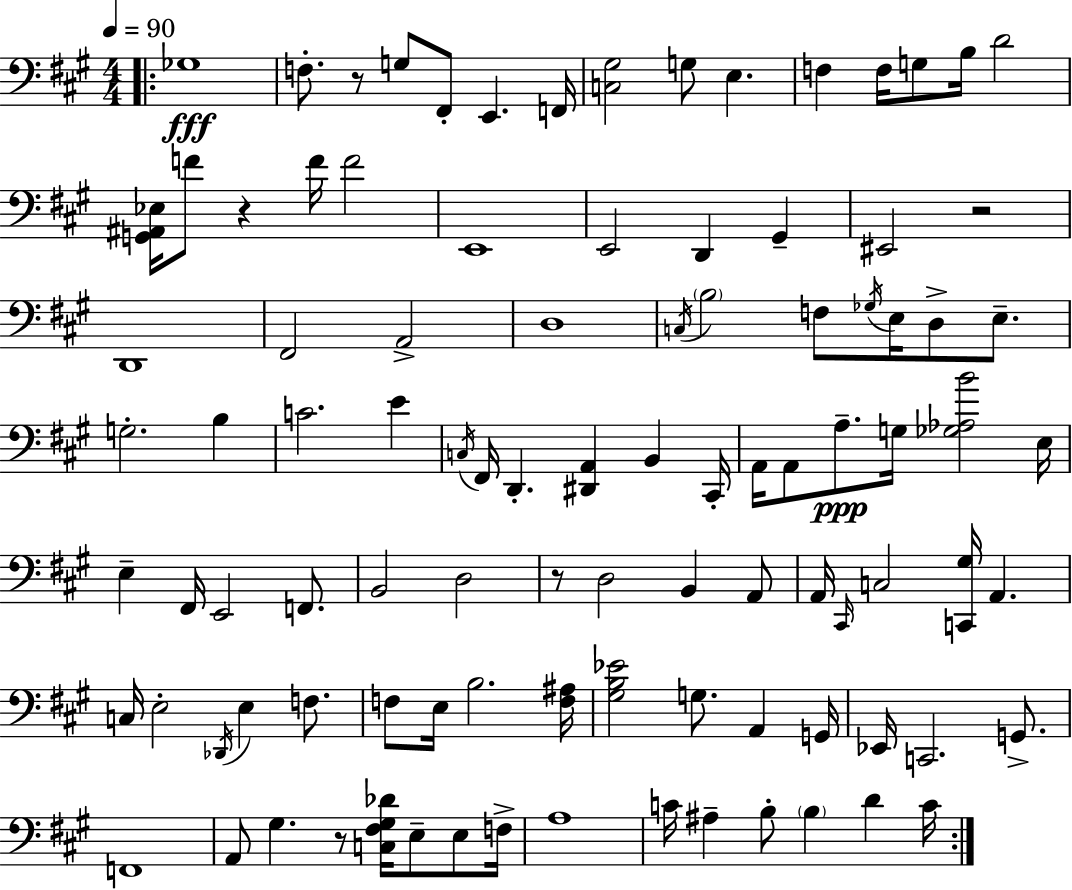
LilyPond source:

{
  \clef bass
  \numericTimeSignature
  \time 4/4
  \key a \major
  \tempo 4 = 90
  \repeat volta 2 { \bar ".|:" ges1\fff | f8.-. r8 g8 fis,8-. e,4. f,16 | <c gis>2 g8 e4. | f4 f16 g8 b16 d'2 | \break <g, ais, ees>16 f'8 r4 f'16 f'2 | e,1 | e,2 d,4 gis,4-- | eis,2 r2 | \break d,1 | fis,2 a,2-> | d1 | \acciaccatura { c16 } \parenthesize b2 f8 \acciaccatura { ges16 } e16 d8-> e8.-- | \break g2.-. b4 | c'2. e'4 | \acciaccatura { c16 } fis,16 d,4.-. <dis, a,>4 b,4 cis,16-. | a,16 a,8 a8.--\ppp g16 <ges aes b'>2 e16 | \break e4-- fis,16 e,2 f,8. | b,2 d2 | r8 d2 b,4 a,8 | a,16 \grace { cis,16 } c2 <c, gis>16 a,4. | \break c16 e2-. \acciaccatura { des,16 } e4 f8. | f8 e16 b2. <f ais>16 | <gis b ees'>2 g8. a,4 g,16 | ees,16 c,2. g,8.-> | \break f,1 | a,8 gis4. r8 <c fis gis des'>16 e8-- e8 f16-> | a1 | c'16 ais4-- b8-. \parenthesize b4 d'4 c'16 | \break }
}